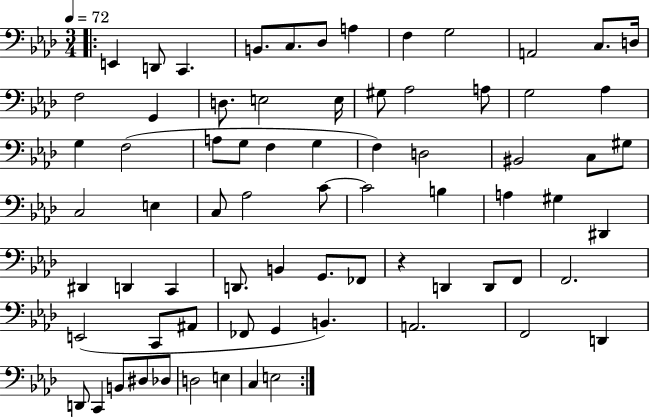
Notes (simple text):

E2/q D2/e C2/q. B2/e. C3/e. Db3/e A3/q F3/q G3/h A2/h C3/e. D3/s F3/h G2/q D3/e. E3/h E3/s G#3/e Ab3/h A3/e G3/h Ab3/q G3/q F3/h A3/e G3/e F3/q G3/q F3/q D3/h B#2/h C3/e G#3/e C3/h E3/q C3/e Ab3/h C4/e C4/h B3/q A3/q G#3/q D#2/q D#2/q D2/q C2/q D2/e. B2/q G2/e. Fb2/e R/q D2/q D2/e F2/e F2/h. E2/h C2/e A#2/e Fb2/e G2/q B2/q. A2/h. F2/h D2/q D2/e C2/q B2/e D#3/e Db3/e D3/h E3/q C3/q E3/h